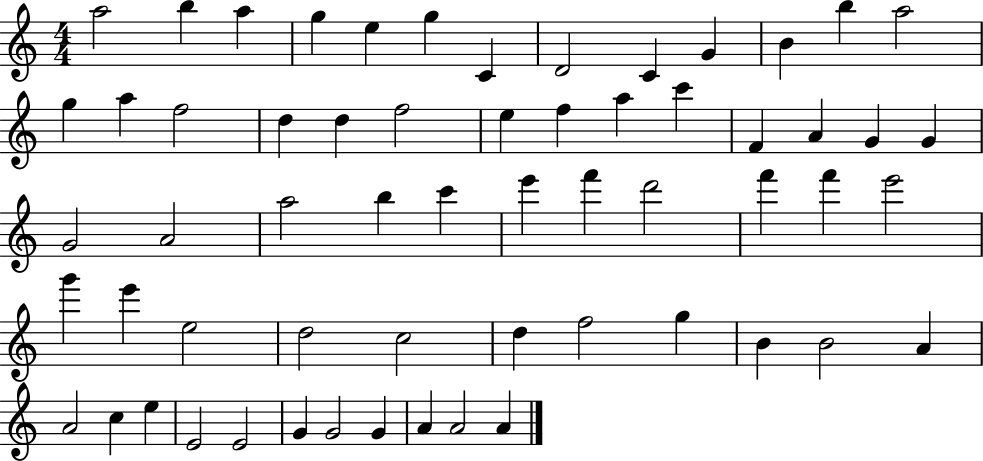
X:1
T:
M:4/4
L:1/8
K:C
a4 b2 a2 | g2 e2 g2 C2 | D4 C2 G2 | B2 b2 a4 |
g2 a2 f4 | d2 d2 f4 | e2 f2 a2 c'2 | F2 A2 G2 G2 |
G4 A4 | a4 b2 c'2 | e'2 f'2 d'4 | f'2 f'2 e'4 |
g'2 e'2 e4 | d4 c4 | d2 f4 g2 | B2 B4 A2 |
A4 c2 e2 | E4 E4 | G2 G4 G2 | A2 A4 A2 |]